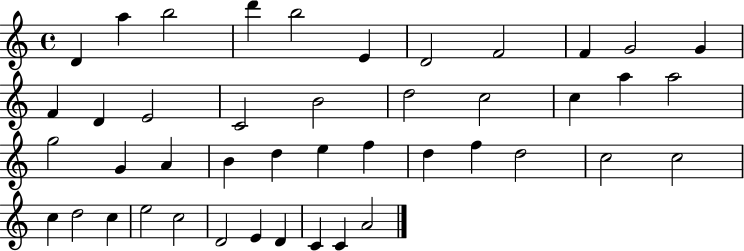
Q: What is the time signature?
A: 4/4